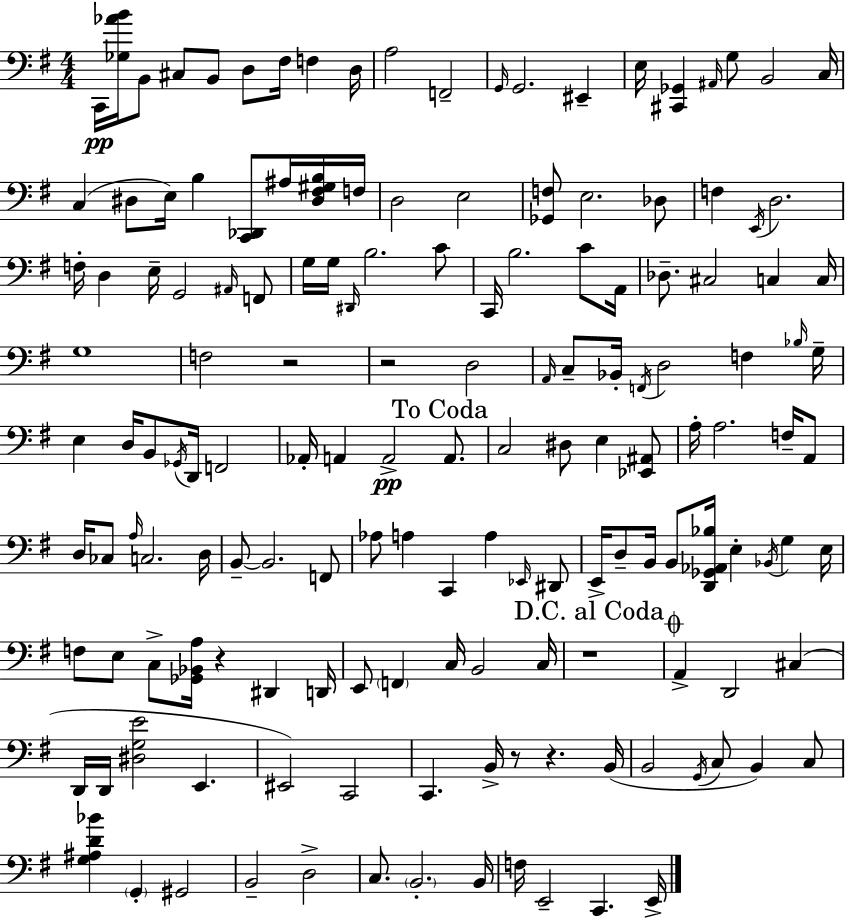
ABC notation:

X:1
T:
M:4/4
L:1/8
K:Em clef=bass
!pp!C,,/2 [_G,_AB]/2 B,, ^C, B,, D, F,/2 =F,2 D,/2 | A,4 !tenuto!=F,,4 | {G,,/2} G,,6 !tenuto!^E,,2 | E,/2 [^C,,_G,,]2 {^A,,/2} =G, B,,4 =C,/2 |
(C,2 ^D, E,/2) B,2 [C,,_D,,] ^A,/2 [^D,F,^G,B,]/2 =F,/2 | D,4 E,4 | [_G,,=F,] E,6 _D, | =F,2 {/E,,/2} D,6 |
.=F,/2 D,2 !tenuto!E,/2 G,,4 {^A,,/2} =F,, | G,/2 G,/2 {^D,,/2} B,6 C | C,,/2 B,6 C A,,/2 | !tenuto!_D,3/2 ^C,4 =C,2 =C,/2 |
G,8 | =F,4 z4 | z4 D,4 | {A,,/2} !tenuto!C, ._B,,/2 {/=F,,/2} D,4 =F,2 {_B,/2} !tenuto!G,/2 |
E,2 D,/2 B,, {/_G,,/2} D,,/2 =F,,4 | ._A,,/2 =A,,2 !pp!!accent!=A,,4 =A,,3/2 "^To Coda"| C,4 ^D, E,2 [_E,,^A,,] | .A,/2 A,6 !tenuto!=F,/2 A,, |
D,/2 _C, {A,/2} =C,6 D,/2 | !tenuto!B,,- B,,6 =F,, | _A, =A,2 C,,2 =A,2 {_E,,/2} ^D,, | !accent!E,,/2 !tenuto!D, B,,/2 B,, [D,,_G,,_A,,_B,]/2 .E,2 {/_B,,/2} =G,2 E,/2 |
=F, E, !accent!C, [_G,,_B,,A,]/2 z2 ^D,,2 =D,,/2 | E,, =F,,2 C,/2 B,,4 C,/2 | z8 "^D.C. al Coda"| !coda!!accent!A,,2 D,,4 (^C,2 |
D,,/2 D,,/2 [^D,G,E]4 E,,3 | ^E,,4) C,,4 | C,,3 !accent!B,,/2 z z3 (B,,/2 | B,,4 {/G,,/2} C, B,,2) C, |
[G,^A,D_B]2 .G,,2 ^G,,4 | !tenuto!B,,4 !accent!D,4 | C,3/2 .B,,6 B,,/2 | =F,/2 !tenuto!E,,4 C,,3 !accent!E,,/2 |]